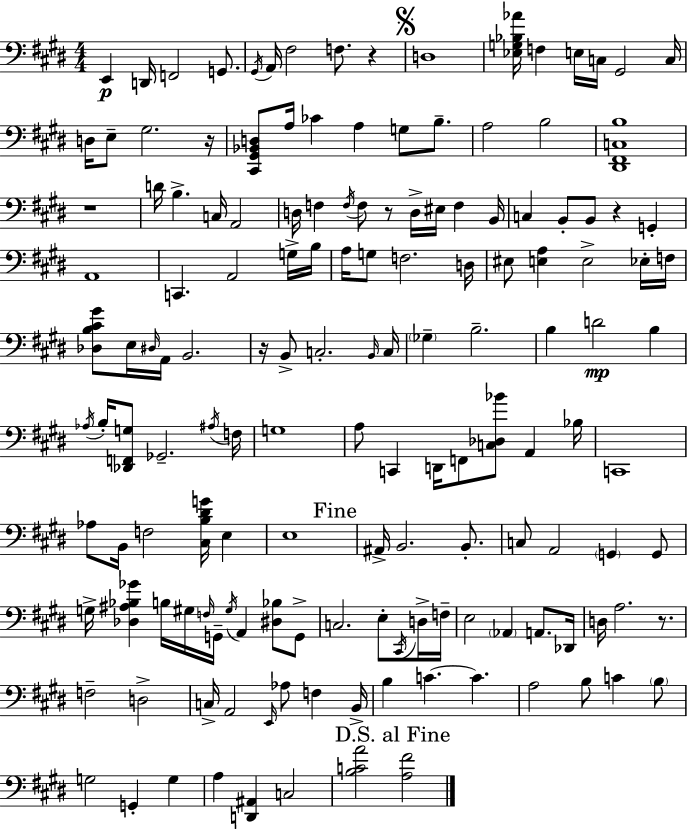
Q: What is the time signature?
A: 4/4